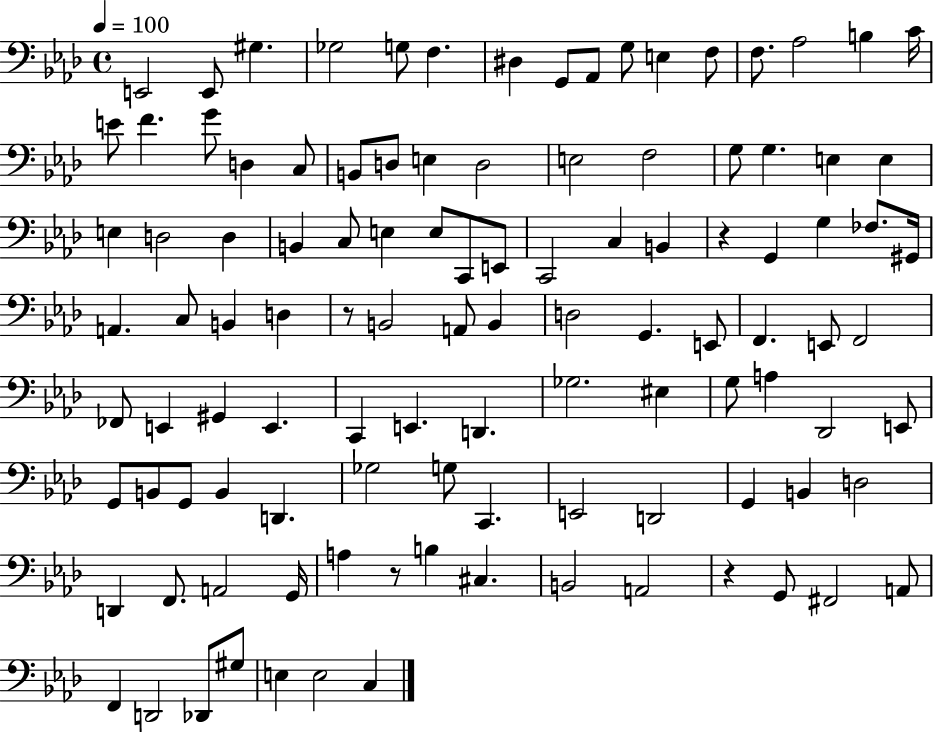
E2/h E2/e G#3/q. Gb3/h G3/e F3/q. D#3/q G2/e Ab2/e G3/e E3/q F3/e F3/e. Ab3/h B3/q C4/s E4/e F4/q. G4/e D3/q C3/e B2/e D3/e E3/q D3/h E3/h F3/h G3/e G3/q. E3/q E3/q E3/q D3/h D3/q B2/q C3/e E3/q E3/e C2/e E2/e C2/h C3/q B2/q R/q G2/q G3/q Fb3/e. G#2/s A2/q. C3/e B2/q D3/q R/e B2/h A2/e B2/q D3/h G2/q. E2/e F2/q. E2/e F2/h Fb2/e E2/q G#2/q E2/q. C2/q E2/q. D2/q. Gb3/h. E#3/q G3/e A3/q Db2/h E2/e G2/e B2/e G2/e B2/q D2/q. Gb3/h G3/e C2/q. E2/h D2/h G2/q B2/q D3/h D2/q F2/e. A2/h G2/s A3/q R/e B3/q C#3/q. B2/h A2/h R/q G2/e F#2/h A2/e F2/q D2/h Db2/e G#3/e E3/q E3/h C3/q